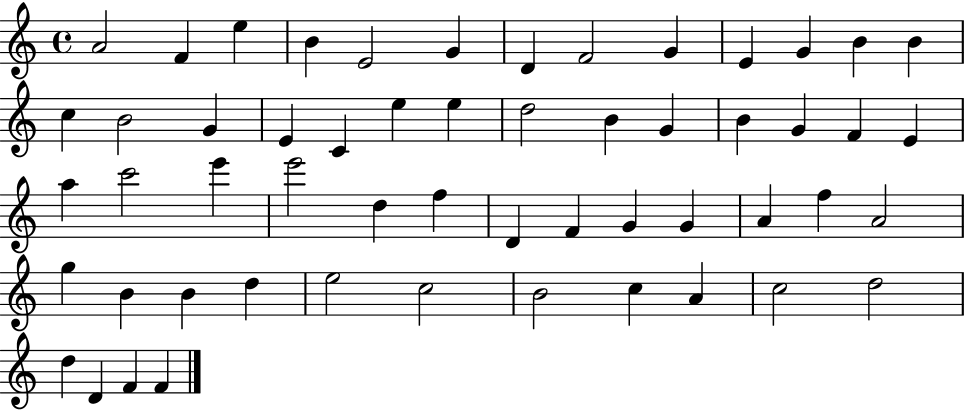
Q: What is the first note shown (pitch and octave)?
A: A4